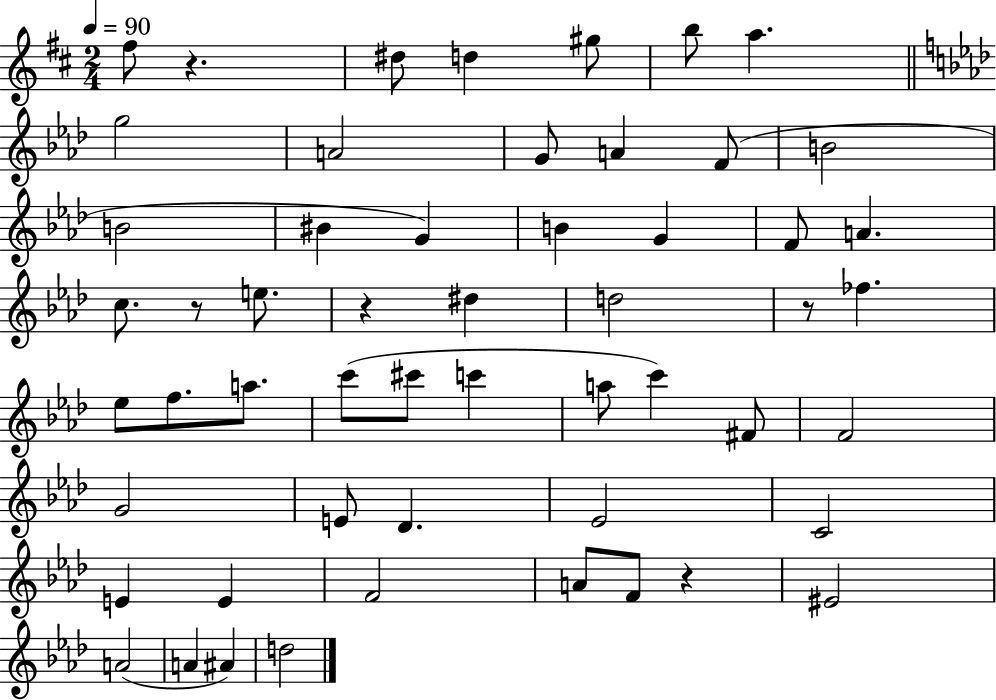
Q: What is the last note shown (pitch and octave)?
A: D5